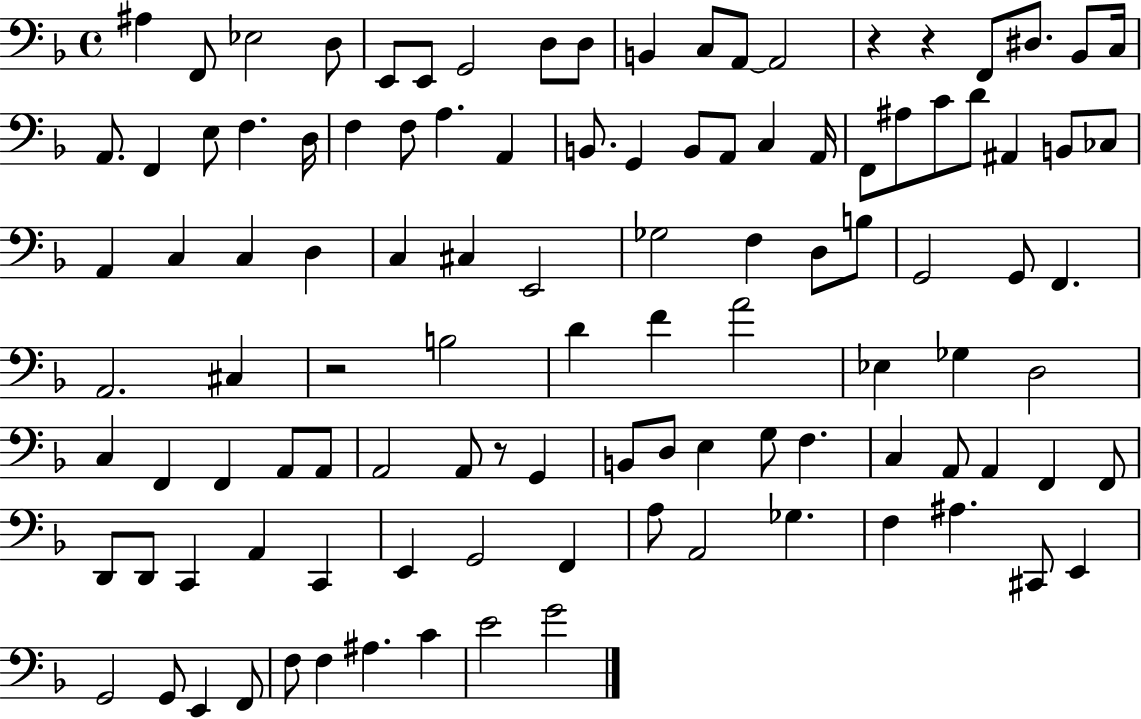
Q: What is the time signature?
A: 4/4